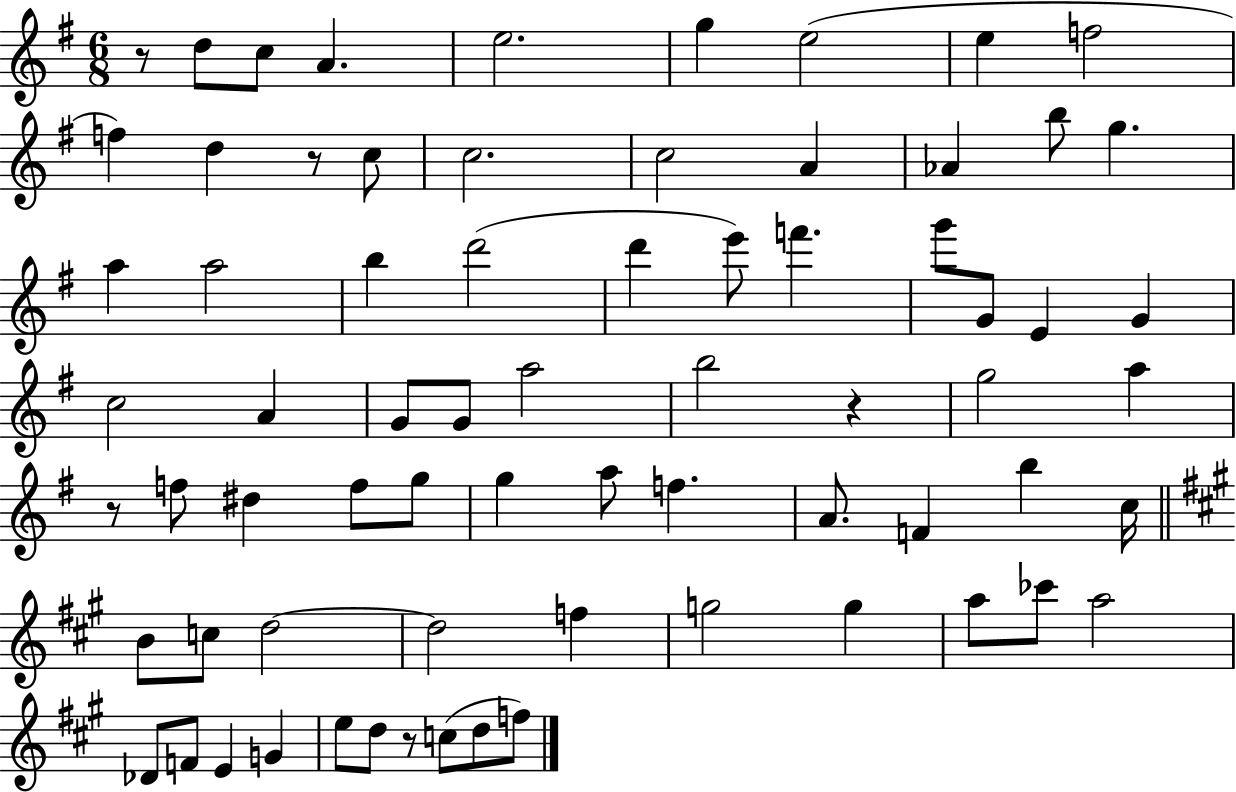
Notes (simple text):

R/e D5/e C5/e A4/q. E5/h. G5/q E5/h E5/q F5/h F5/q D5/q R/e C5/e C5/h. C5/h A4/q Ab4/q B5/e G5/q. A5/q A5/h B5/q D6/h D6/q E6/e F6/q. G6/e G4/e E4/q G4/q C5/h A4/q G4/e G4/e A5/h B5/h R/q G5/h A5/q R/e F5/e D#5/q F5/e G5/e G5/q A5/e F5/q. A4/e. F4/q B5/q C5/s B4/e C5/e D5/h D5/h F5/q G5/h G5/q A5/e Cb6/e A5/h Db4/e F4/e E4/q G4/q E5/e D5/e R/e C5/e D5/e F5/e